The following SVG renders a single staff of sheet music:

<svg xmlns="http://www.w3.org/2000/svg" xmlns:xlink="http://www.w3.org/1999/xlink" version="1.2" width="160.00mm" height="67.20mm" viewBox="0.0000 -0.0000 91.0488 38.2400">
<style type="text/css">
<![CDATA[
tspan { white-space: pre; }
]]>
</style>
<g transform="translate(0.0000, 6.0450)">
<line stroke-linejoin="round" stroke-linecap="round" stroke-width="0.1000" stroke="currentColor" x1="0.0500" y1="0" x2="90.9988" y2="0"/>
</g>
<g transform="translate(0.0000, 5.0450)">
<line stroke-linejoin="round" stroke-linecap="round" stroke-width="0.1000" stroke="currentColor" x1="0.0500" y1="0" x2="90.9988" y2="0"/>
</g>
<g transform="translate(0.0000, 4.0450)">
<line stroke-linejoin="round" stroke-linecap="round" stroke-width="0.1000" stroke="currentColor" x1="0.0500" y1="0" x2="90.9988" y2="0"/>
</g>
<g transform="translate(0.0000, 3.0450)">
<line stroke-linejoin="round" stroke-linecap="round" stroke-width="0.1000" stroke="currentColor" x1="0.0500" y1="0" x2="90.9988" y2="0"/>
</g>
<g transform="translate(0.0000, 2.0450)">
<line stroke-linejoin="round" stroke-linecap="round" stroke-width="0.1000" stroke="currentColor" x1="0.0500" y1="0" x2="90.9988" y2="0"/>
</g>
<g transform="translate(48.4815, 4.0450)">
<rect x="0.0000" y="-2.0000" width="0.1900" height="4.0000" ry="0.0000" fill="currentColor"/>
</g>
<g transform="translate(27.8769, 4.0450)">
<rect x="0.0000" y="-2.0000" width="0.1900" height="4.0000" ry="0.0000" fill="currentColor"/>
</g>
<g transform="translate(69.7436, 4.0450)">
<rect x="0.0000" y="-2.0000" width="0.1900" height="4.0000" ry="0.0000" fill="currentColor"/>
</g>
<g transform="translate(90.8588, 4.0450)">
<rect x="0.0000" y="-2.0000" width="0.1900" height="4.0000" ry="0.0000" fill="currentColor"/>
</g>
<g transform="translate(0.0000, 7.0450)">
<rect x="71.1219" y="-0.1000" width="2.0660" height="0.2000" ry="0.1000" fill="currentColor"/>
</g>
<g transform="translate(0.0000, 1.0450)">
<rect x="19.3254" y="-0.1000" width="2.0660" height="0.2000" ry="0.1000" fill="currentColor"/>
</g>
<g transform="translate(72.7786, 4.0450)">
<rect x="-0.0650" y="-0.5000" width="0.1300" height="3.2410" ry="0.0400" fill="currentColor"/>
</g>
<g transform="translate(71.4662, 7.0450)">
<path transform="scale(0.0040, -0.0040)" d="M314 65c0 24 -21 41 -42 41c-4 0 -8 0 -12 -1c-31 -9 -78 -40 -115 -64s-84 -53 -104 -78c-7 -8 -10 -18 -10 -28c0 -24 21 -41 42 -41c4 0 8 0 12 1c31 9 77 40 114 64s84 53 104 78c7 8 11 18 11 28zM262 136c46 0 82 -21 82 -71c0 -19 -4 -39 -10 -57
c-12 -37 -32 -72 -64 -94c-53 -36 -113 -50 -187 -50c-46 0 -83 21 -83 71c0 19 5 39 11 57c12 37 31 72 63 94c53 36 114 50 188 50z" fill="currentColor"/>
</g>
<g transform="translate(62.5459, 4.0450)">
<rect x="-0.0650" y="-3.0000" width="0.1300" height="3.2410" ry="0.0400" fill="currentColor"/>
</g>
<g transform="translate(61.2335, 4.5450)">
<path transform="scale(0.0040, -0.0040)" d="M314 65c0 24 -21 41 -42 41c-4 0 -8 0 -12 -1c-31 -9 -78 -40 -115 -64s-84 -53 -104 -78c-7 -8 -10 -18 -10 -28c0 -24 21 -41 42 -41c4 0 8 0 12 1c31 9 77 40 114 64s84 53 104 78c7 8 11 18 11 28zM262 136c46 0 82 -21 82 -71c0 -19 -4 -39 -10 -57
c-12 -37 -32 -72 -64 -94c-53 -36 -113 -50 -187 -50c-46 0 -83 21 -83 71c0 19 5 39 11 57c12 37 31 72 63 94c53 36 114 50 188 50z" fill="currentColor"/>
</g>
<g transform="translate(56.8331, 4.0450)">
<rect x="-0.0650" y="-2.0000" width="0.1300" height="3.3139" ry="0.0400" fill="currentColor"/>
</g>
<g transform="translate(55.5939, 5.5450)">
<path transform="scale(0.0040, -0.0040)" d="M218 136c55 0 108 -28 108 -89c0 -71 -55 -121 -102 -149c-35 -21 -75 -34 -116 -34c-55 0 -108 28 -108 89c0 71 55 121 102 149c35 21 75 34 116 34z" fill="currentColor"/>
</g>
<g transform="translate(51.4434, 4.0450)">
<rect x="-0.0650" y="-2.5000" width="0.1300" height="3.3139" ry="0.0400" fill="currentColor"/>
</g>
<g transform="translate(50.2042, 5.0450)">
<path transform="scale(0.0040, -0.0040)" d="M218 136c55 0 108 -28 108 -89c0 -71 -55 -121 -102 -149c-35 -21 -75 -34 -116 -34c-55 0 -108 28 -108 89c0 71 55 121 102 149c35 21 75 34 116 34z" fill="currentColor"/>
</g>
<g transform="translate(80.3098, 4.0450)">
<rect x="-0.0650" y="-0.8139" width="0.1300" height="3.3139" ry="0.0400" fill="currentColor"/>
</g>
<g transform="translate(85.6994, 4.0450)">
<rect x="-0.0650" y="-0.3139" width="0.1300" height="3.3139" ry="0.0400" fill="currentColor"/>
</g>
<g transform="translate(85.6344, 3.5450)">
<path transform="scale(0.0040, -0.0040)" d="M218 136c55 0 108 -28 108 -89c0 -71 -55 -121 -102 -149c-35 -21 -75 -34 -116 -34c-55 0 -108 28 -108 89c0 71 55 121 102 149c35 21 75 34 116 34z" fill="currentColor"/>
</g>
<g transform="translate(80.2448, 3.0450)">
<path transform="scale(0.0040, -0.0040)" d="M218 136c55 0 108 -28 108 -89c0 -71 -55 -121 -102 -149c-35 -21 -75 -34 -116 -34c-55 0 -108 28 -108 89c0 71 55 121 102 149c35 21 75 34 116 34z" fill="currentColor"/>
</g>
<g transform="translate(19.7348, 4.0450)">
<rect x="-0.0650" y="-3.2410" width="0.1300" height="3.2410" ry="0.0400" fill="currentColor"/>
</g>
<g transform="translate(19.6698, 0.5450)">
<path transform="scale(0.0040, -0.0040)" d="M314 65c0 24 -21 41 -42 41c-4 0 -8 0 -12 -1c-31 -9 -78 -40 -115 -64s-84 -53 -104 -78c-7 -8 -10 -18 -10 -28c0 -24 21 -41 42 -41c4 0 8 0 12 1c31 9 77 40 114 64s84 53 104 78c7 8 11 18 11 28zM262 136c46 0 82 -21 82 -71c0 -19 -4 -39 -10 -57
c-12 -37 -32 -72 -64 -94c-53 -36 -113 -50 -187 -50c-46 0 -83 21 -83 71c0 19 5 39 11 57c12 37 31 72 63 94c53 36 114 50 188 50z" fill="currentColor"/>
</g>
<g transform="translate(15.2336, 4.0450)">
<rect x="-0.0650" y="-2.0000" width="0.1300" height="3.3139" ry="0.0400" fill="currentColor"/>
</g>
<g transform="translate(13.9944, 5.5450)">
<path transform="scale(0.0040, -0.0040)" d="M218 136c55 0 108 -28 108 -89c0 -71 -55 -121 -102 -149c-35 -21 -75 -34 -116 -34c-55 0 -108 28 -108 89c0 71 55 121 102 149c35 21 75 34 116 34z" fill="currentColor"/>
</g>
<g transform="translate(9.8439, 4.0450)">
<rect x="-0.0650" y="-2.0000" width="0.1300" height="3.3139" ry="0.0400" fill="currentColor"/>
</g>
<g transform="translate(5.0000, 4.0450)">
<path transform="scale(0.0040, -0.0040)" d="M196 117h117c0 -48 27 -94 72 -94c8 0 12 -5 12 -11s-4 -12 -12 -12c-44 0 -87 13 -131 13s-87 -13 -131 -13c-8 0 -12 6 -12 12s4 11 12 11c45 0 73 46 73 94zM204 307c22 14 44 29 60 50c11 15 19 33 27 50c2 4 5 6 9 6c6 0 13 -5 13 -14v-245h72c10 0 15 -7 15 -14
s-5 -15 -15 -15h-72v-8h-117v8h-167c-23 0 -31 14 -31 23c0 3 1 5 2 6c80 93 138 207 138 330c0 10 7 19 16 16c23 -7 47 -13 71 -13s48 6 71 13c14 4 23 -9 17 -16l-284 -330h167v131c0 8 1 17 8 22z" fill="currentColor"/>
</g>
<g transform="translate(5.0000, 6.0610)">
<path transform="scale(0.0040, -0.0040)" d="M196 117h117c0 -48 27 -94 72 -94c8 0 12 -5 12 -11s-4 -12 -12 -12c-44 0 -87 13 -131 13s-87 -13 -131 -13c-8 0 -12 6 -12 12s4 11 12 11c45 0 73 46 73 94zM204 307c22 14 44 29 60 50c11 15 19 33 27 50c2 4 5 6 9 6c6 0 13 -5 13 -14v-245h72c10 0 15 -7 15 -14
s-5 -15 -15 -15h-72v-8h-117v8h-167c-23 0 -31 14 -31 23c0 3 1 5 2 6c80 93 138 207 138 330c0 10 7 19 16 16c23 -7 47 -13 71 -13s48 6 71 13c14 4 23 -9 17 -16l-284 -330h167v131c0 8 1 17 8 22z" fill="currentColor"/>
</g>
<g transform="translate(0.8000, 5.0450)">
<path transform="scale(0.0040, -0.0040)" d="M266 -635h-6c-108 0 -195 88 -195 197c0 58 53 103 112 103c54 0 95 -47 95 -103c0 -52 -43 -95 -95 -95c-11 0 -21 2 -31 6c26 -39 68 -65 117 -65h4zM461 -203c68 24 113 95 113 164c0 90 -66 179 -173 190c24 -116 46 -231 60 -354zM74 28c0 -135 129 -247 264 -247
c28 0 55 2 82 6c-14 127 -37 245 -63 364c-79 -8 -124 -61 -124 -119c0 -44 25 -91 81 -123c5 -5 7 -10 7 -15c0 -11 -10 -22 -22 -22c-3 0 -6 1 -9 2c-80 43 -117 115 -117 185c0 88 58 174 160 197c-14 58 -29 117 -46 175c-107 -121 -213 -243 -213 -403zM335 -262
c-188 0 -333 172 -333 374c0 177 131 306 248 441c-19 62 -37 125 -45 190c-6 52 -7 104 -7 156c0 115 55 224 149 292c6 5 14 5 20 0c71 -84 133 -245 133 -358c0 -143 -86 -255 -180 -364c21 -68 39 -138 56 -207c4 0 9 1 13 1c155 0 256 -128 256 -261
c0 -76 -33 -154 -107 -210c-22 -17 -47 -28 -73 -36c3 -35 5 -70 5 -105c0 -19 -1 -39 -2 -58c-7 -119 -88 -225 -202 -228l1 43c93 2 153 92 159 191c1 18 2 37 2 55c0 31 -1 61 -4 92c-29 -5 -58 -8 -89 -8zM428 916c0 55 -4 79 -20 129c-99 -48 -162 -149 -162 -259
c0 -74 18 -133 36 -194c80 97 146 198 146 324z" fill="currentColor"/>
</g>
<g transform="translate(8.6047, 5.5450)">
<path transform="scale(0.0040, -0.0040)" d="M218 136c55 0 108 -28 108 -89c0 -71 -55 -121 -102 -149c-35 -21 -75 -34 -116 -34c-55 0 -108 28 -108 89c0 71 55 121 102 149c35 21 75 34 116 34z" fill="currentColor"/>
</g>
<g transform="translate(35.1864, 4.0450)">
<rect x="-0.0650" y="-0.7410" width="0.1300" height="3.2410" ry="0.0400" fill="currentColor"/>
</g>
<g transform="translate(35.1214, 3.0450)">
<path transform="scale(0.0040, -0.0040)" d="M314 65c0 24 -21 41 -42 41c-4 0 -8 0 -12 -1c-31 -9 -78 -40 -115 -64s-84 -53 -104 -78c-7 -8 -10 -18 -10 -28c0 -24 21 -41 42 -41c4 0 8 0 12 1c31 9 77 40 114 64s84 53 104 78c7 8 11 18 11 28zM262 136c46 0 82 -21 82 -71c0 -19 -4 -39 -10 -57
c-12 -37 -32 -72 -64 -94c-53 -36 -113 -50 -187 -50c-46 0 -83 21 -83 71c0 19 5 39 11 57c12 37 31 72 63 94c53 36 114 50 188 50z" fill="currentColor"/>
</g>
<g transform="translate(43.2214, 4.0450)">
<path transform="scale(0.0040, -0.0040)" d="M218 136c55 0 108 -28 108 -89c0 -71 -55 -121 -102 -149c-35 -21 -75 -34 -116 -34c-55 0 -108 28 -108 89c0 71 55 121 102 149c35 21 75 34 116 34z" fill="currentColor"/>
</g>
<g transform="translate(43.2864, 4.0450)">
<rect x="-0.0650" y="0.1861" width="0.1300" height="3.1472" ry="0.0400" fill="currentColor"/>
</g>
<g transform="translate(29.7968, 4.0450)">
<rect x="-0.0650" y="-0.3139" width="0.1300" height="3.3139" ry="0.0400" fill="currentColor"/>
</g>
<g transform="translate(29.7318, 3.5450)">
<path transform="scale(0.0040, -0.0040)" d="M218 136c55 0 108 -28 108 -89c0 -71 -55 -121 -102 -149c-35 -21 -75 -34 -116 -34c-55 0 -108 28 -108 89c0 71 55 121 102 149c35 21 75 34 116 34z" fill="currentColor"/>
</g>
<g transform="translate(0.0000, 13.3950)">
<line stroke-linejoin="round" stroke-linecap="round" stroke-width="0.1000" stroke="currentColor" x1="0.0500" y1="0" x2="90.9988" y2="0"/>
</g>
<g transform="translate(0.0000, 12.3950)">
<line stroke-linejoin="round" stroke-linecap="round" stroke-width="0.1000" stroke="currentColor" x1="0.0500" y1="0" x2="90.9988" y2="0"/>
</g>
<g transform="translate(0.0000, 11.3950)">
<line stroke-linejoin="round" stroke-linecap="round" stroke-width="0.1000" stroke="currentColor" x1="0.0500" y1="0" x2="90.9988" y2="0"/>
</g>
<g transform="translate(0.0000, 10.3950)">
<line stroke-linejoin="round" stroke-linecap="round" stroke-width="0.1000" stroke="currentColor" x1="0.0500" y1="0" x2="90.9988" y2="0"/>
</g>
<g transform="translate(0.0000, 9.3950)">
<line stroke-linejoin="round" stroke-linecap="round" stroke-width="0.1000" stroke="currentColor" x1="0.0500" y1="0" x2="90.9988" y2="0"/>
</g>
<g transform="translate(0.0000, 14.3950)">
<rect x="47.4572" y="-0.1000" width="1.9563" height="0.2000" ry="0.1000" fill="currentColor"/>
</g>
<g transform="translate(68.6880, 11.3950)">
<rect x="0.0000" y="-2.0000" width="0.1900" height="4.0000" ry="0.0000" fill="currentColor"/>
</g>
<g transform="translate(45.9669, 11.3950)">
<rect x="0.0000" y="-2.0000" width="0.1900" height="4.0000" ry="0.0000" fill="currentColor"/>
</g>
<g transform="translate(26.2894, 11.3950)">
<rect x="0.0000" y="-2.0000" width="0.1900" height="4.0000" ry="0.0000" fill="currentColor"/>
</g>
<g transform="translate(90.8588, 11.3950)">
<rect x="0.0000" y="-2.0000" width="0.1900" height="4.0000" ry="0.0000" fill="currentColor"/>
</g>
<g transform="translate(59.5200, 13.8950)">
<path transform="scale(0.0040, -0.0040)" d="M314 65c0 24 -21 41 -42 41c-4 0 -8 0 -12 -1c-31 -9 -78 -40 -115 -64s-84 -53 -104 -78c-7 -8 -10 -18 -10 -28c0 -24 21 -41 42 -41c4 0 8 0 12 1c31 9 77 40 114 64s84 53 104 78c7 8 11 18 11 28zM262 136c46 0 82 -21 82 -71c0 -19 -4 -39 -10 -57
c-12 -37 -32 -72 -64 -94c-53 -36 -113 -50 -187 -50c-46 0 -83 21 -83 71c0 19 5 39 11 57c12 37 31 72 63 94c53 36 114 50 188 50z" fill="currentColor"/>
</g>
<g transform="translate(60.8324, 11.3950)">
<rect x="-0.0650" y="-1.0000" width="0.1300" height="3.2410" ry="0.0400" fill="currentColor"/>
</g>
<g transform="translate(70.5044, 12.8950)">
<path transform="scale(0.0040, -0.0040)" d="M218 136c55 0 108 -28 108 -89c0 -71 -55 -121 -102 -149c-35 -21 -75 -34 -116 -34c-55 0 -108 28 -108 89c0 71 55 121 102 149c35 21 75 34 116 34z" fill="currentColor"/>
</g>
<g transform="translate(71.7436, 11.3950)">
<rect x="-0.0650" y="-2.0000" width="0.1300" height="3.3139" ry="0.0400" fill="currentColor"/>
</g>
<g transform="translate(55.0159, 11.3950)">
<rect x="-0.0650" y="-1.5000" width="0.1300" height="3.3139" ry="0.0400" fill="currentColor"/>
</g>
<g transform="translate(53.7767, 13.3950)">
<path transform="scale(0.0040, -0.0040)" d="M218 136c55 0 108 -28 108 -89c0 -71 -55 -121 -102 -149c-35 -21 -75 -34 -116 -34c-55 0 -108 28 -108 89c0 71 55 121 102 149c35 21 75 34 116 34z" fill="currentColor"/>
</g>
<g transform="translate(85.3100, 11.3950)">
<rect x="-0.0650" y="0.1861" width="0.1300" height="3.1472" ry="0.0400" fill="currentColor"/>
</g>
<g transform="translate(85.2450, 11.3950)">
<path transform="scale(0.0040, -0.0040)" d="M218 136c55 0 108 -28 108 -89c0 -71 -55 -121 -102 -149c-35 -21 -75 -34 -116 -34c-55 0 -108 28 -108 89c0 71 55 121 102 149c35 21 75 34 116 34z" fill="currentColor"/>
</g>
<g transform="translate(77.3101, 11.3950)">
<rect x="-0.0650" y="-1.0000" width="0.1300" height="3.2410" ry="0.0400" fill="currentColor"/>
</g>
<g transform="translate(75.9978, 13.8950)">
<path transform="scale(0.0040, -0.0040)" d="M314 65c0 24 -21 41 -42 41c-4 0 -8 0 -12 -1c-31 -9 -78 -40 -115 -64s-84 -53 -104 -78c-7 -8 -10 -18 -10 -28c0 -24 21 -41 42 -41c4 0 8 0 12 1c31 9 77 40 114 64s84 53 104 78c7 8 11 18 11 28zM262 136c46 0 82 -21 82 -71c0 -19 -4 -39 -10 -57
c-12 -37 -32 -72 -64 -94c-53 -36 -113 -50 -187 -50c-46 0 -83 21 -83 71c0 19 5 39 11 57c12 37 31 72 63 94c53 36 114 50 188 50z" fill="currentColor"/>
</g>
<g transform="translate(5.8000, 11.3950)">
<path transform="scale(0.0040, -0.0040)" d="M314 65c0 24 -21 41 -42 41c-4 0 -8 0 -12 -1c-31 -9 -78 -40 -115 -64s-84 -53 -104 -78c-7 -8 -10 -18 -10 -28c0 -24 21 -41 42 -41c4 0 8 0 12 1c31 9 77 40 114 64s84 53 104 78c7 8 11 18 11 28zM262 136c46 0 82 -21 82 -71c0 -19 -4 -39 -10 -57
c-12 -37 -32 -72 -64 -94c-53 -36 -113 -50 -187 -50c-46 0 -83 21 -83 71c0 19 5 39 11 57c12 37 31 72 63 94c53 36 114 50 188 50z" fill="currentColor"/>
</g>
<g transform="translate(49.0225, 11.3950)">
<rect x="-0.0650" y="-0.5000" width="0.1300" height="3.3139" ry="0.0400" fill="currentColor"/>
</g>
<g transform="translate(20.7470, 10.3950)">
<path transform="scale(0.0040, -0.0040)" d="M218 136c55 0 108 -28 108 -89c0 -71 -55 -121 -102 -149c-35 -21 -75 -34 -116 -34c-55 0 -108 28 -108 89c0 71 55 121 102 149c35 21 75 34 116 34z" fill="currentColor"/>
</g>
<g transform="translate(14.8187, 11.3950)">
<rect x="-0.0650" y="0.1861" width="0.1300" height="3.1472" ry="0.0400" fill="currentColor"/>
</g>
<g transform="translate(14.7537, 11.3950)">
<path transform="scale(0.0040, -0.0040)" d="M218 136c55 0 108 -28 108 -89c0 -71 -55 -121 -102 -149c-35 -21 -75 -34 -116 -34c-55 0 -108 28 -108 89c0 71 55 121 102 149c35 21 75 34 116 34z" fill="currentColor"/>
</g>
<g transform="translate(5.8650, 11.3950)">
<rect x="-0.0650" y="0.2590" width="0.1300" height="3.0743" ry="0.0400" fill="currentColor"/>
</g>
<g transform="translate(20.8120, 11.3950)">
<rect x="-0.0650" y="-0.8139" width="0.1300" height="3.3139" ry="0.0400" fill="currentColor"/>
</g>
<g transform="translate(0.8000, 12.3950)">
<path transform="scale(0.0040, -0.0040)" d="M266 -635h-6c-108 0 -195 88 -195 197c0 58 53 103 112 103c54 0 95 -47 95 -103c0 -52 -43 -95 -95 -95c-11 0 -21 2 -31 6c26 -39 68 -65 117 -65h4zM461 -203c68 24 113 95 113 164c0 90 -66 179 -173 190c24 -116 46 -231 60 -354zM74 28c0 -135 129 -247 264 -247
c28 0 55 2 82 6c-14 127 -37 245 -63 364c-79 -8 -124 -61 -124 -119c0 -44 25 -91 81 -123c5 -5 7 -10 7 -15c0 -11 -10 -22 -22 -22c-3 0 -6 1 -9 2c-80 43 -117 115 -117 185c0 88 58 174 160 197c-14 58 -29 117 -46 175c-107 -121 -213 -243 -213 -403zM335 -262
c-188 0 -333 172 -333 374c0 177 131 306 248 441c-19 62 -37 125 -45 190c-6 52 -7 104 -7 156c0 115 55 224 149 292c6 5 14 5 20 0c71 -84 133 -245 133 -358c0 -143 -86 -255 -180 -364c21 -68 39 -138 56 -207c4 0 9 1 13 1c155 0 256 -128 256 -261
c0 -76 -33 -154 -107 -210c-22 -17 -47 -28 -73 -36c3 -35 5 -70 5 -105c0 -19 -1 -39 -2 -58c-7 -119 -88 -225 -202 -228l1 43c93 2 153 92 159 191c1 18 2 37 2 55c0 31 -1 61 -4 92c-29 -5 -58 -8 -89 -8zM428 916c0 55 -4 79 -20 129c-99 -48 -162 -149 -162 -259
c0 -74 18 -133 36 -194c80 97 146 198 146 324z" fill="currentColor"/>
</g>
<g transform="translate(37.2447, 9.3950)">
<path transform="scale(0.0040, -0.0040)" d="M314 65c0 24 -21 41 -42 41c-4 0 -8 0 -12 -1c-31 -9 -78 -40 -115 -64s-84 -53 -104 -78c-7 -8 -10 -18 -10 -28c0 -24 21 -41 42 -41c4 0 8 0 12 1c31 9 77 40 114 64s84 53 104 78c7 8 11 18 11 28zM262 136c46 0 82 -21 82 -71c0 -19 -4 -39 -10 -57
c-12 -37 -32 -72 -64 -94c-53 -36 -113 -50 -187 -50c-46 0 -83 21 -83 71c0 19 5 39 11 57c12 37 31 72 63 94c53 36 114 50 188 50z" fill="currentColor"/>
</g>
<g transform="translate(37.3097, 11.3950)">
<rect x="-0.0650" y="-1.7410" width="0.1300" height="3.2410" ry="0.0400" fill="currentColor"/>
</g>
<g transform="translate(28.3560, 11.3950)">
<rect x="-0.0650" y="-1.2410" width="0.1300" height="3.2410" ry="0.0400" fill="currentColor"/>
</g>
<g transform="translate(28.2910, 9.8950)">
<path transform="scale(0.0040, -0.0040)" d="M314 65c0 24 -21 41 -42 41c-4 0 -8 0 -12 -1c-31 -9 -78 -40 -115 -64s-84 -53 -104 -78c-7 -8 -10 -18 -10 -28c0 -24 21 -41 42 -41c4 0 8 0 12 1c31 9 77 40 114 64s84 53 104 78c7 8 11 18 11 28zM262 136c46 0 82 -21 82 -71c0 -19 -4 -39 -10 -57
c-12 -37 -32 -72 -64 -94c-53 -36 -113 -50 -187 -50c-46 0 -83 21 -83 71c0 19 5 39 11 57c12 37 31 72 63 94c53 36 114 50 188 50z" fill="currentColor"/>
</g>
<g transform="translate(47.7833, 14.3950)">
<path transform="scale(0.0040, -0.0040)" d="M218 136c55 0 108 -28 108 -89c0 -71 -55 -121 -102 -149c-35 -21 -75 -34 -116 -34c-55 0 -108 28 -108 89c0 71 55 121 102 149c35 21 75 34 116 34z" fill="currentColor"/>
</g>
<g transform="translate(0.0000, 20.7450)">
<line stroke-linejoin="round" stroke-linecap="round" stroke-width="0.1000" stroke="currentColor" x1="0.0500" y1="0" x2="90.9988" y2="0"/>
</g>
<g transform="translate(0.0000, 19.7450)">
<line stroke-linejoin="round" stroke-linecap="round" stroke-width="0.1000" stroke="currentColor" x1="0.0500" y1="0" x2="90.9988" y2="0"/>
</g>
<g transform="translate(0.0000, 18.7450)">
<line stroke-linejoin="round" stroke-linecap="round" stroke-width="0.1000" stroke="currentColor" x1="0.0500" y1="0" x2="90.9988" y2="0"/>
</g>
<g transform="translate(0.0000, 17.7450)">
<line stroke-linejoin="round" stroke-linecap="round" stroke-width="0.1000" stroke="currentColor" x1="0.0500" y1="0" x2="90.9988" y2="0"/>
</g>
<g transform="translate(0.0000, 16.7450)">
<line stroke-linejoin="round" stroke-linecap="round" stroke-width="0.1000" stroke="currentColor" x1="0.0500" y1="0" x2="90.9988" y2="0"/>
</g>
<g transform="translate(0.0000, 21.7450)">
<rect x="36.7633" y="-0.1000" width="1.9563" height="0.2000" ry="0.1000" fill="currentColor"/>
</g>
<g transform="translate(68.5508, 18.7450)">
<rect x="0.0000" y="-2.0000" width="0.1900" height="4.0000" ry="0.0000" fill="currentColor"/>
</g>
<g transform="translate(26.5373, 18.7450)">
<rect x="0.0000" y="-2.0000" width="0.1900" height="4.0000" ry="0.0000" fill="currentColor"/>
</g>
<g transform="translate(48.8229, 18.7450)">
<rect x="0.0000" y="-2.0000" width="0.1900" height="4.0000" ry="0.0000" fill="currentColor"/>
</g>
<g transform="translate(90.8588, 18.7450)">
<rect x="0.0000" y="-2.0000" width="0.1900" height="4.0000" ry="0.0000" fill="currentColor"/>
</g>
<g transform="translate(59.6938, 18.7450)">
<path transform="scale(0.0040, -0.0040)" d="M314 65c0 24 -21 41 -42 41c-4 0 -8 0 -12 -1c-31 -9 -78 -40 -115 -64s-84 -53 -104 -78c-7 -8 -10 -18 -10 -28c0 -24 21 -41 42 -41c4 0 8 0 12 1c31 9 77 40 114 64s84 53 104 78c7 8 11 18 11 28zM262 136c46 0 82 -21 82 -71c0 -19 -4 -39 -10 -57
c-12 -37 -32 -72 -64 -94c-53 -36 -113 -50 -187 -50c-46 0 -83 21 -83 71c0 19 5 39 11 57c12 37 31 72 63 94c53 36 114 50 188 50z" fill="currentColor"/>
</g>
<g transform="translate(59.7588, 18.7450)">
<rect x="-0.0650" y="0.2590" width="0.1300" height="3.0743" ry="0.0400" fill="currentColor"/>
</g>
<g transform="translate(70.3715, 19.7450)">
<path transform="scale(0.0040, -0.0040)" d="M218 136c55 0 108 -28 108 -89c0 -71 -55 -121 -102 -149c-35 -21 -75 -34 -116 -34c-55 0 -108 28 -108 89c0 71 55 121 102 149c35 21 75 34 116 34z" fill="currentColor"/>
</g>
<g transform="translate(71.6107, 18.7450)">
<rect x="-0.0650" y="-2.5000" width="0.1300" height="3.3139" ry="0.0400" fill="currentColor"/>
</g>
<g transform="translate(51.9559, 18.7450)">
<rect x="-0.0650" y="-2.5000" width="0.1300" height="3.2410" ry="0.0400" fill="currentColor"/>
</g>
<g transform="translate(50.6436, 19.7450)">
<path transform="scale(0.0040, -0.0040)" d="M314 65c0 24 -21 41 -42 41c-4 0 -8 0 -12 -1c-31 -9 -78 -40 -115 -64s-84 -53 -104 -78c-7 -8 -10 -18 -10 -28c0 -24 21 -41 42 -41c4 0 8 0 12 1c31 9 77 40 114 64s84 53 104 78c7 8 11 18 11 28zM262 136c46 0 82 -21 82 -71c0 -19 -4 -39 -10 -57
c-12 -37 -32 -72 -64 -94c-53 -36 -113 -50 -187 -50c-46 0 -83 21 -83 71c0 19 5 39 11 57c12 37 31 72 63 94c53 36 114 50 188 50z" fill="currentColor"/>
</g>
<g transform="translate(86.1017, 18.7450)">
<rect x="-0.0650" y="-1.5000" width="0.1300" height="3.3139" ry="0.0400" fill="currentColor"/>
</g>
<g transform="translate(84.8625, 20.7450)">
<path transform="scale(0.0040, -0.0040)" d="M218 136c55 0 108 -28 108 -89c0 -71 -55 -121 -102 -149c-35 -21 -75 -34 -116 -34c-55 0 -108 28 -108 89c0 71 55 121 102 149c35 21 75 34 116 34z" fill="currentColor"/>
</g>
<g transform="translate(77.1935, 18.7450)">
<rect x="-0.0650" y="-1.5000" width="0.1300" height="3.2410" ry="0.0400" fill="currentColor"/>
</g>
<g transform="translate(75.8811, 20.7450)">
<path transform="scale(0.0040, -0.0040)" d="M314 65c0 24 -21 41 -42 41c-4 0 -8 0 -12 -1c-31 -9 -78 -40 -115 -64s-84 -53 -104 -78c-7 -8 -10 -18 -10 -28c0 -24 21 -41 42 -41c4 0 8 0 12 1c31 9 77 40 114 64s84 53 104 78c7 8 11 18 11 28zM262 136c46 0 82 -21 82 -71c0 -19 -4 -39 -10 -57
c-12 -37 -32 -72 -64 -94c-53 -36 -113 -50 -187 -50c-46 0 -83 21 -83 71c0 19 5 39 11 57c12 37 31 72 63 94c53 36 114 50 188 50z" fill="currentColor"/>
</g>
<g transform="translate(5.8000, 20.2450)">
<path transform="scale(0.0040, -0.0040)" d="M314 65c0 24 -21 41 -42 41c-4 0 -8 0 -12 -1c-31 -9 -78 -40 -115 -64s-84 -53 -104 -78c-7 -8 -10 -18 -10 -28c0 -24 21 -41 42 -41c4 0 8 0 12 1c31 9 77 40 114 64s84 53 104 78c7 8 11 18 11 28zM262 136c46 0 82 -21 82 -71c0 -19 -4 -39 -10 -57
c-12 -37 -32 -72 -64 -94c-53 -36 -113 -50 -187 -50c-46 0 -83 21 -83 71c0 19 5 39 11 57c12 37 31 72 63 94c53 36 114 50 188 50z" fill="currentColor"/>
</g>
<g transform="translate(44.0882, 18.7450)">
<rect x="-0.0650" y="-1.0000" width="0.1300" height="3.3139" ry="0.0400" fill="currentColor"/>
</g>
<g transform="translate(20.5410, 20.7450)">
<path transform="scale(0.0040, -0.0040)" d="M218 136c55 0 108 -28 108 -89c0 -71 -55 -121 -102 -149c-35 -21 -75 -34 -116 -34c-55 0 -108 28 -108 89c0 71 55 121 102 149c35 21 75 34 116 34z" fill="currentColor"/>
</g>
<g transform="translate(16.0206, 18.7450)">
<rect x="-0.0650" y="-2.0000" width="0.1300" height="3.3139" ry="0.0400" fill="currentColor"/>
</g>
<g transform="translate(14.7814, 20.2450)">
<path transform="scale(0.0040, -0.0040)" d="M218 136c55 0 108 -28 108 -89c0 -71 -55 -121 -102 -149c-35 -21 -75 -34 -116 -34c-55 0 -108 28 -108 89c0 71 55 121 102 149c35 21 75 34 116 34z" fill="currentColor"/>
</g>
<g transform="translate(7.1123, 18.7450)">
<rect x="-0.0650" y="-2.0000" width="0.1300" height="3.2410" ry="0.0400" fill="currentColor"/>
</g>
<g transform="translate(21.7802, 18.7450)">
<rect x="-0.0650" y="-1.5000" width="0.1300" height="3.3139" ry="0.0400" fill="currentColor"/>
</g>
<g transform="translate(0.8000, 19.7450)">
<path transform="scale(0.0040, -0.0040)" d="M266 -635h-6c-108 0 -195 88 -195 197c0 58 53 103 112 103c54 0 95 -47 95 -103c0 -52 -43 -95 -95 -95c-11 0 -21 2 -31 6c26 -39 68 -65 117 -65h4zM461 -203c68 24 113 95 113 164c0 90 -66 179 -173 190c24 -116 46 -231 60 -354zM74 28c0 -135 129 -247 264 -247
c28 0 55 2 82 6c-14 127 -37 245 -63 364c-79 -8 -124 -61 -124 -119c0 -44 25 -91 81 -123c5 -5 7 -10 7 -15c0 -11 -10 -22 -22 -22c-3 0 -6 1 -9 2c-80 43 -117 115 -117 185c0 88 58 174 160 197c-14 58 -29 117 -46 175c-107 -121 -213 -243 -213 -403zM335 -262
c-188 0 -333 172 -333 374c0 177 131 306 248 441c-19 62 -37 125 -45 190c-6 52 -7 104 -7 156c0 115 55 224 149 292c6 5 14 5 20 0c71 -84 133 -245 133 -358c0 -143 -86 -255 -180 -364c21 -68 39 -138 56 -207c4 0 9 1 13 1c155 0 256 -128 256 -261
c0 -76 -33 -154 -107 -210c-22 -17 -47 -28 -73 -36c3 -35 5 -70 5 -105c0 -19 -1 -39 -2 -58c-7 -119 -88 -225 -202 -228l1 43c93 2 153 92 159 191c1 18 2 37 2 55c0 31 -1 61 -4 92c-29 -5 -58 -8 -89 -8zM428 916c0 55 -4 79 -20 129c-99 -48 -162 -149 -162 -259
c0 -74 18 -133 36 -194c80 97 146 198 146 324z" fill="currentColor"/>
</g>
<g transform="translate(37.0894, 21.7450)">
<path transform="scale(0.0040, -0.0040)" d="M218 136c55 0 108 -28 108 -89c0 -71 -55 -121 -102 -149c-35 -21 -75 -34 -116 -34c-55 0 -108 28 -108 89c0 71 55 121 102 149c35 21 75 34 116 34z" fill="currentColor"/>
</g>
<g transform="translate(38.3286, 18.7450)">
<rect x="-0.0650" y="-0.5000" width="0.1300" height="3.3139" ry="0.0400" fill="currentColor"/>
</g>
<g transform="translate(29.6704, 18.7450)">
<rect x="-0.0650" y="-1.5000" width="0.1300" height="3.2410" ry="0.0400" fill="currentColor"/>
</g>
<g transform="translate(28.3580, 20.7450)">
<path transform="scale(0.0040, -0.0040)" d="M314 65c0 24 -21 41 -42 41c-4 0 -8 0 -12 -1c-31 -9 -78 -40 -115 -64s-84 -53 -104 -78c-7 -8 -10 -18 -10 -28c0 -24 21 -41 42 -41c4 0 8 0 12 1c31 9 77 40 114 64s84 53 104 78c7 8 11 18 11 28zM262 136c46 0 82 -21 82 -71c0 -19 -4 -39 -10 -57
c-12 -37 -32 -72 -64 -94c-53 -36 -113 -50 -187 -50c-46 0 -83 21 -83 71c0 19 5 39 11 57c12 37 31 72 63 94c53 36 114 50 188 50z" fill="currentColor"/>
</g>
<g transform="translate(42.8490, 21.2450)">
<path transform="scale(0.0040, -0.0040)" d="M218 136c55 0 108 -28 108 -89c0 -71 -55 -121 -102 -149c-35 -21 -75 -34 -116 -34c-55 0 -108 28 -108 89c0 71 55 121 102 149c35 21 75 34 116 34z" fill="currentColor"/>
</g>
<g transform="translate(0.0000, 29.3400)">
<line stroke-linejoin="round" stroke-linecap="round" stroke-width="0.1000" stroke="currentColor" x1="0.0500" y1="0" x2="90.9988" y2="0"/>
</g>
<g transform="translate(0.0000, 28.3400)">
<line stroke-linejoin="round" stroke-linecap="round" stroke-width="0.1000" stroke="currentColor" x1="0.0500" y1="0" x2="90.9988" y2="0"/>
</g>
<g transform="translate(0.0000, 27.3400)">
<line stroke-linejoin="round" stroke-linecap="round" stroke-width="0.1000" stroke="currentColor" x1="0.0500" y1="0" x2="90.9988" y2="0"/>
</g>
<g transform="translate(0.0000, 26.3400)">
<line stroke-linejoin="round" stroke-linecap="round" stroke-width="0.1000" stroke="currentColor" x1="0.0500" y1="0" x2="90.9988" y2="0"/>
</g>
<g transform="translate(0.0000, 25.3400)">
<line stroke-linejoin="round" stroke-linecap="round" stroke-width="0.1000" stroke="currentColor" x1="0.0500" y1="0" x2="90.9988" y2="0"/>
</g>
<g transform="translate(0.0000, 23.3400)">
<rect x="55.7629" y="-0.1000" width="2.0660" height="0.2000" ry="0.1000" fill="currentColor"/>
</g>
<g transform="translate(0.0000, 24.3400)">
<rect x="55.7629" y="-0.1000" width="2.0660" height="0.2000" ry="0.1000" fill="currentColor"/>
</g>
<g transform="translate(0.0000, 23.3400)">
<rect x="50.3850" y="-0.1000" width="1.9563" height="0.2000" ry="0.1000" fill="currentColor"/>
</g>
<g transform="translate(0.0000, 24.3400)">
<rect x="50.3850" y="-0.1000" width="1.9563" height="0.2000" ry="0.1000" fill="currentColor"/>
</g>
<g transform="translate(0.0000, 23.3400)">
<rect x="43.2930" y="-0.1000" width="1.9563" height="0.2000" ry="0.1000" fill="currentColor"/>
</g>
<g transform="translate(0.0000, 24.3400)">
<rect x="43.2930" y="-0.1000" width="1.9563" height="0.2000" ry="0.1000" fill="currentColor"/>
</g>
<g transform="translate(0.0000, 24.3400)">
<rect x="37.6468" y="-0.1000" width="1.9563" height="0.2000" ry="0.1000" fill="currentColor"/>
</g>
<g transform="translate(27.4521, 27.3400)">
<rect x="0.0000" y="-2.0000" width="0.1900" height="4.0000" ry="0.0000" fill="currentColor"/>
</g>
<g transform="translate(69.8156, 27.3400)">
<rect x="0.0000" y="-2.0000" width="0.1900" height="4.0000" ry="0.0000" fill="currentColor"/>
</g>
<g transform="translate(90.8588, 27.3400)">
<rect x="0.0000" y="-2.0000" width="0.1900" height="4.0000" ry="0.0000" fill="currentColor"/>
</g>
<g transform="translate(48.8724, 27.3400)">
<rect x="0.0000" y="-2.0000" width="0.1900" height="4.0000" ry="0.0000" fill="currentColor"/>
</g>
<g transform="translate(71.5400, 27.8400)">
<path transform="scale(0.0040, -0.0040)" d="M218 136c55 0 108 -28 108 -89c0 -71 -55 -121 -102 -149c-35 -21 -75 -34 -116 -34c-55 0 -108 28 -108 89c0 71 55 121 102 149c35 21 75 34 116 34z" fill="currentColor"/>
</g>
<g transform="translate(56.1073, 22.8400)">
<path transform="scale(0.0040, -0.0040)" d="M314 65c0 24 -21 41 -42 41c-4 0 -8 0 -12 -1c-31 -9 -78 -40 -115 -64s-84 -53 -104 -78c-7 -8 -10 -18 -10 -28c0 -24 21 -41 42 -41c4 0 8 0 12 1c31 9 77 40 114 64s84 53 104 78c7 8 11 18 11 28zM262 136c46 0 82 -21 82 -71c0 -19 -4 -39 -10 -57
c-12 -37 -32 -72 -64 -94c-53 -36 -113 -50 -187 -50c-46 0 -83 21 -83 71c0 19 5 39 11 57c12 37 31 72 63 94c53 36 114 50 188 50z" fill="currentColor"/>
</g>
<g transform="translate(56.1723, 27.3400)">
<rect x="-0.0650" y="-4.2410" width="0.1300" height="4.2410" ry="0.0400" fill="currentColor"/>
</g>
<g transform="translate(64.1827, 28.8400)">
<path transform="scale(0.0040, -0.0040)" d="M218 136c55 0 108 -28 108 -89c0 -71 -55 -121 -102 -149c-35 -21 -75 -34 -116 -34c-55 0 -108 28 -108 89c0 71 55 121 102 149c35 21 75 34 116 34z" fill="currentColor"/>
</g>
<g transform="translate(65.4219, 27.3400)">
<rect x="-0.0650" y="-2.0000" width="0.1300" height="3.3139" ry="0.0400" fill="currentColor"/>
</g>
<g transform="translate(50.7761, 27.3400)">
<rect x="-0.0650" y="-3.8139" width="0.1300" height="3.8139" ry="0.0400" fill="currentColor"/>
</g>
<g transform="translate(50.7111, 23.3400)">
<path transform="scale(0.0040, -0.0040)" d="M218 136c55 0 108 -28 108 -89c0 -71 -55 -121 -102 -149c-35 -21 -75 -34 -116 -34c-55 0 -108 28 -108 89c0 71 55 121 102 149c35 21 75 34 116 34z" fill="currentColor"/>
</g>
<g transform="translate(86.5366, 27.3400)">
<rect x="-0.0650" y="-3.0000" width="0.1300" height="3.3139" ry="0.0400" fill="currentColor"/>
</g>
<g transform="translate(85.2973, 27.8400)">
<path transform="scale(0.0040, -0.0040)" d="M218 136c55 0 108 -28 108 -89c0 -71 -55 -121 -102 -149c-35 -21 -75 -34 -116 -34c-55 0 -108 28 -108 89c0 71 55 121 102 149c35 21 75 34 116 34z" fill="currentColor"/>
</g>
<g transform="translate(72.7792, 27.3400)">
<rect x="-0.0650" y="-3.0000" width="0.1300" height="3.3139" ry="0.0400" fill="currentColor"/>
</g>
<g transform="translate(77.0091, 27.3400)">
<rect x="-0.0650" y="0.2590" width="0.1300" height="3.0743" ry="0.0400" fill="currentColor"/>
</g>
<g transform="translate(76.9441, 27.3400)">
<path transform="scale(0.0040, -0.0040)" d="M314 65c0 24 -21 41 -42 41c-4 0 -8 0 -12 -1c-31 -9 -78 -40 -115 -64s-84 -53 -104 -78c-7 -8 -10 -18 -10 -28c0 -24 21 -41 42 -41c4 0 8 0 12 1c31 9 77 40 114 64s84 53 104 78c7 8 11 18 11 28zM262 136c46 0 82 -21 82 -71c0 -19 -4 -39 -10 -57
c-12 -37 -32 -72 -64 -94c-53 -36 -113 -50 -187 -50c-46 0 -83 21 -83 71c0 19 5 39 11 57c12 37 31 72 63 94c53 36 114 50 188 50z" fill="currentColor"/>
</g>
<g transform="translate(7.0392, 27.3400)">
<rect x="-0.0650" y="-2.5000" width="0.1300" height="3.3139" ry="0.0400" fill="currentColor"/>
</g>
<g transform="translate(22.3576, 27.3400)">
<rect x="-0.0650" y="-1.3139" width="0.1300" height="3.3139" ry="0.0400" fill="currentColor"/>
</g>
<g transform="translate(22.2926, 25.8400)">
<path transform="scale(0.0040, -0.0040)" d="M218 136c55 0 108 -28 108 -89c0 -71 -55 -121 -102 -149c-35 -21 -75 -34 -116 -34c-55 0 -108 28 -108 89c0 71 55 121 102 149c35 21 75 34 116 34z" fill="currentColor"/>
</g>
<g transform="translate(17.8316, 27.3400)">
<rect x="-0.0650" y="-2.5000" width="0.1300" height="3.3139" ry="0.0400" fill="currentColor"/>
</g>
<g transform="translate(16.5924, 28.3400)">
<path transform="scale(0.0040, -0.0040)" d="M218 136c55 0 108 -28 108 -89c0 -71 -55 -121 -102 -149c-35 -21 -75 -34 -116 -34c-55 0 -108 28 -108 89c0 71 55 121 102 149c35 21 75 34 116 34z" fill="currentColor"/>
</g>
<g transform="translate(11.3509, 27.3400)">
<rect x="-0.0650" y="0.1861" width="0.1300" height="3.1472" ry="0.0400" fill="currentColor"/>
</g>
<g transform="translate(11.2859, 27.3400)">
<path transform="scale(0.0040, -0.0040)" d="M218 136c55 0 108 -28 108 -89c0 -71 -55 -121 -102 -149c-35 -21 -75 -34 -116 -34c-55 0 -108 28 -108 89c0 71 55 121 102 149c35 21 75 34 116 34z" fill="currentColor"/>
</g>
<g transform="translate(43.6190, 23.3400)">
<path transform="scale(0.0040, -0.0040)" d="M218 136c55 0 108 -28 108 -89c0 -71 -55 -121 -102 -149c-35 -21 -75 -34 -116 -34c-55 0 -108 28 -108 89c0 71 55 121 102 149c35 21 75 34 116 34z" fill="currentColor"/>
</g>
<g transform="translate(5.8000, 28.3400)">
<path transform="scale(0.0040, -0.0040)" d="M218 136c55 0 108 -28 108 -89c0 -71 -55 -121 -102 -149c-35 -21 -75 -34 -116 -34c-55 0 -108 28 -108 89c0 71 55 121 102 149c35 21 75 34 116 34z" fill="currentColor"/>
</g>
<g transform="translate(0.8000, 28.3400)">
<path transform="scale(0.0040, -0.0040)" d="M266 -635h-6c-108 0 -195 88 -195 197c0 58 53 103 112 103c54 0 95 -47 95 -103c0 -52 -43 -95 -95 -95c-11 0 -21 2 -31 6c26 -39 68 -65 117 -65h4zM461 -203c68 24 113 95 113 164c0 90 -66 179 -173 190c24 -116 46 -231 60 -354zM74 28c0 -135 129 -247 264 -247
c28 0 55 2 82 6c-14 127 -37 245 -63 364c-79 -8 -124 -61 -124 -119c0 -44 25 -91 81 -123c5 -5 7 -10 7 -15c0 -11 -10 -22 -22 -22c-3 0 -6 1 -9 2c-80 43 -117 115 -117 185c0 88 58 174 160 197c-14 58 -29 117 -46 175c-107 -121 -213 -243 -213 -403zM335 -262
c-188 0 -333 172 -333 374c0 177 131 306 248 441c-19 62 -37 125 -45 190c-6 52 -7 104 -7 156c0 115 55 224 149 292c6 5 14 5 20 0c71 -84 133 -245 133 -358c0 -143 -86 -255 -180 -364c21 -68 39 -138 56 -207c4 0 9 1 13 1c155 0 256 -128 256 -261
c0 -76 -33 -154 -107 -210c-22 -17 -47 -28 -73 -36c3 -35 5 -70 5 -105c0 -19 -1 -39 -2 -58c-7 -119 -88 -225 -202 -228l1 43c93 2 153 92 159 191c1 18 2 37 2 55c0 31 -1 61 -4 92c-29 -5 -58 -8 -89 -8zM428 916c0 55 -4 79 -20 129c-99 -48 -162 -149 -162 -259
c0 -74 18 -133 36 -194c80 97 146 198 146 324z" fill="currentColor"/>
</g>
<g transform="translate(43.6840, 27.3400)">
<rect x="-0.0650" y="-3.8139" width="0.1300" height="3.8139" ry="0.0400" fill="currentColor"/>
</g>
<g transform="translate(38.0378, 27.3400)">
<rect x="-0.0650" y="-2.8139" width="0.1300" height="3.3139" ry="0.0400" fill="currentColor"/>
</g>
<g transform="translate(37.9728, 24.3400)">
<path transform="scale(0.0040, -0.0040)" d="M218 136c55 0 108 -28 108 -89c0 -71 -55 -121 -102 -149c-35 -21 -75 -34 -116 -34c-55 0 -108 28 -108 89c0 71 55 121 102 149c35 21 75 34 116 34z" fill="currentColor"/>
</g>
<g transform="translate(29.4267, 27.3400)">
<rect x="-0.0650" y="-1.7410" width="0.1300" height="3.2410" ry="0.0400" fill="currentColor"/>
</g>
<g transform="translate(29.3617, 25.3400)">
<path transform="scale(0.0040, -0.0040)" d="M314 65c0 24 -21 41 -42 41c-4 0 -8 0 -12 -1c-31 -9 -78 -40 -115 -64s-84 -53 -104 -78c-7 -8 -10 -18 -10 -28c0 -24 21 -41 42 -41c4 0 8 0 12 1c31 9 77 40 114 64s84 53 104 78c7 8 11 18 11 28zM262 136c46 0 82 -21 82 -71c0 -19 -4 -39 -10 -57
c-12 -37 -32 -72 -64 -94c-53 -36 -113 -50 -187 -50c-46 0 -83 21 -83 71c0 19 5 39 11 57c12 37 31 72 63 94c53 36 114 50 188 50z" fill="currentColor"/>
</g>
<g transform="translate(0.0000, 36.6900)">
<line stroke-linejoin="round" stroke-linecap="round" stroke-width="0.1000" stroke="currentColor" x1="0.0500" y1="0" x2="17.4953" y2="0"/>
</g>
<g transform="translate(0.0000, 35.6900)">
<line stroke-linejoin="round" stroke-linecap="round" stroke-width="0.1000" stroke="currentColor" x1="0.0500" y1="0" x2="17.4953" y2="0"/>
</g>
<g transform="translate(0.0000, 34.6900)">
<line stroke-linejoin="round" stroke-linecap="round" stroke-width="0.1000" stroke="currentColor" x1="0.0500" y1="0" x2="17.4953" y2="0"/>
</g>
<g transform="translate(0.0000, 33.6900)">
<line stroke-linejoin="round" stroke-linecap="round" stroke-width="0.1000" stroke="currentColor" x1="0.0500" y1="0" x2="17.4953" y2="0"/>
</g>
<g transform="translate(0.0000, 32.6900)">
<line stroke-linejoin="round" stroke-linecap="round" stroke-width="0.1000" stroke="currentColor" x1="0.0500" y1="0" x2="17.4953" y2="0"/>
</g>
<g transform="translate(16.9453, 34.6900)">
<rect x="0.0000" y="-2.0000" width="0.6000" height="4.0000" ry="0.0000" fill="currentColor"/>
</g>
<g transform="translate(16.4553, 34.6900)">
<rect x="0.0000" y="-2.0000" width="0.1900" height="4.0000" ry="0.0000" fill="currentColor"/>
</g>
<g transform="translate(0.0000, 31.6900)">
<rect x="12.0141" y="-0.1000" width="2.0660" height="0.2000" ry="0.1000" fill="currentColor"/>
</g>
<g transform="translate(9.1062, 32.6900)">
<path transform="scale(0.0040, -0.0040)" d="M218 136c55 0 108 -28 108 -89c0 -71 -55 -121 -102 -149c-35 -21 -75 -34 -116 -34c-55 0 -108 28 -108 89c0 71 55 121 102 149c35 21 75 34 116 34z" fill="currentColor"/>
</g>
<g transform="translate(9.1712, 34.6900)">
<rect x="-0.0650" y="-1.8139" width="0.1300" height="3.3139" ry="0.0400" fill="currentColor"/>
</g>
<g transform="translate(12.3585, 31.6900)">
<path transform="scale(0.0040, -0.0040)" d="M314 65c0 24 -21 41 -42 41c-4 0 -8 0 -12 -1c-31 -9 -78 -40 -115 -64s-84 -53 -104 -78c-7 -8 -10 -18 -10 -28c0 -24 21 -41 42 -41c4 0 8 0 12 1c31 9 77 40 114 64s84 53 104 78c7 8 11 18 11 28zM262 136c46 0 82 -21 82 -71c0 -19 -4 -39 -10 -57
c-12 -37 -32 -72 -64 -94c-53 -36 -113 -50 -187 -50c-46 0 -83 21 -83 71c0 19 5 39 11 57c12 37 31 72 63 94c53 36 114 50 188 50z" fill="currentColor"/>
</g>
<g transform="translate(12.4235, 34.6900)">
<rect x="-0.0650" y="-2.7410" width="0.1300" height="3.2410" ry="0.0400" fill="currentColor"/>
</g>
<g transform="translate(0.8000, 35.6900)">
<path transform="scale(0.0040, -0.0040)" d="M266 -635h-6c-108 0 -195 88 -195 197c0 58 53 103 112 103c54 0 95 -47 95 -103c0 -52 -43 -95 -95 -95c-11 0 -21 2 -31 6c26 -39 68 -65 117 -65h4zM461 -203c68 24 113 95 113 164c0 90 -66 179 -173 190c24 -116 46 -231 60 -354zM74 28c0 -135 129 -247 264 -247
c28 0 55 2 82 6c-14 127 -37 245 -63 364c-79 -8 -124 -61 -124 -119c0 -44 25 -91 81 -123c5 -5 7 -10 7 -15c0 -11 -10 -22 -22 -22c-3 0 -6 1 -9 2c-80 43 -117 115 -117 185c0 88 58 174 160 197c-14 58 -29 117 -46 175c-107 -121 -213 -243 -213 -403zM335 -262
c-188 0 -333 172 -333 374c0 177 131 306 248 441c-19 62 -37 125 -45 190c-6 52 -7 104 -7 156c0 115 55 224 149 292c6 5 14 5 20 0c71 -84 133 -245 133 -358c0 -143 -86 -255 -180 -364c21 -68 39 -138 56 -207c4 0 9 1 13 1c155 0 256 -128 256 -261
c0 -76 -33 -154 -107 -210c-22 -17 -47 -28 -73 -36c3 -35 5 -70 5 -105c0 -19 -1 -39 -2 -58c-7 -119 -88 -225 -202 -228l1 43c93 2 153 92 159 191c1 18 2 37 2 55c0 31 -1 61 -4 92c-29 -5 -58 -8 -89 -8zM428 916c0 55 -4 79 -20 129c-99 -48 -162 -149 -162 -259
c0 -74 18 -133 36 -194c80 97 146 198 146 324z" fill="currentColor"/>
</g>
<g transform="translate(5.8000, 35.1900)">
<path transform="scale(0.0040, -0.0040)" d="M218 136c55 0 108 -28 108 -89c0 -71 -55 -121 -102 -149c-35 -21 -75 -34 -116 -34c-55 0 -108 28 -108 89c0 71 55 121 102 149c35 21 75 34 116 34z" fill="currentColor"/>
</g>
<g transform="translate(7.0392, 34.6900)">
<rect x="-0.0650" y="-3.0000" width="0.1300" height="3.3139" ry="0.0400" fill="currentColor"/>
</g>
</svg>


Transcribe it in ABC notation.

X:1
T:
M:4/4
L:1/8
K:C
F2 F2 b4 | c2 d4 B2 | G2 F2 A4 | C4 d2 c2 |
B4 B2 d2 | e4 f4 | C2 E2 D4 | F2 D4 B2 |
F4 F2 E2 | E4 C2 D2 | G4 B4 | G2 E4 E2 |
G2 B2 G2 e2 | f4 a2 c'2 | c'2 d'4 F2 | A2 B4 A2 |
A2 f2 a4 |]